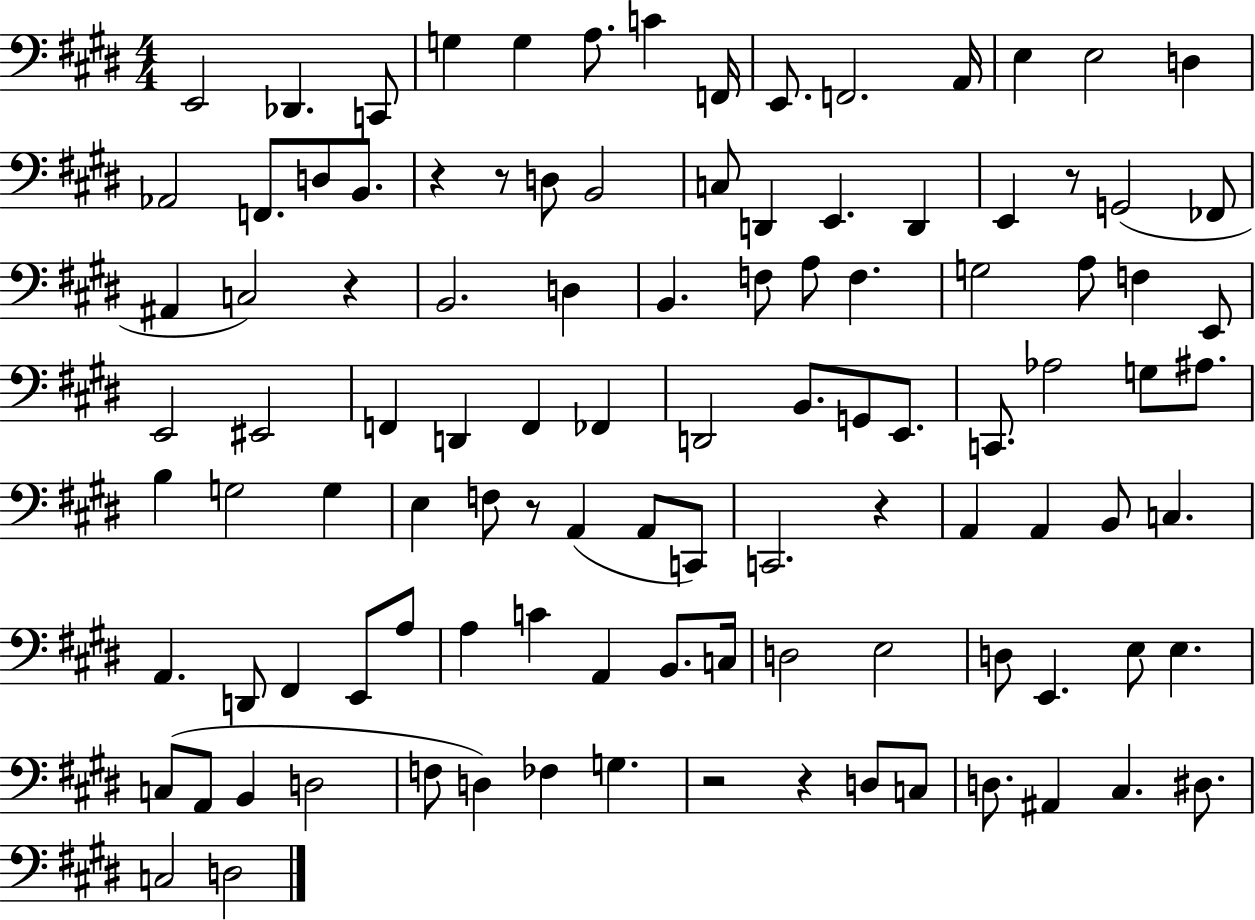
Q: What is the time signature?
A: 4/4